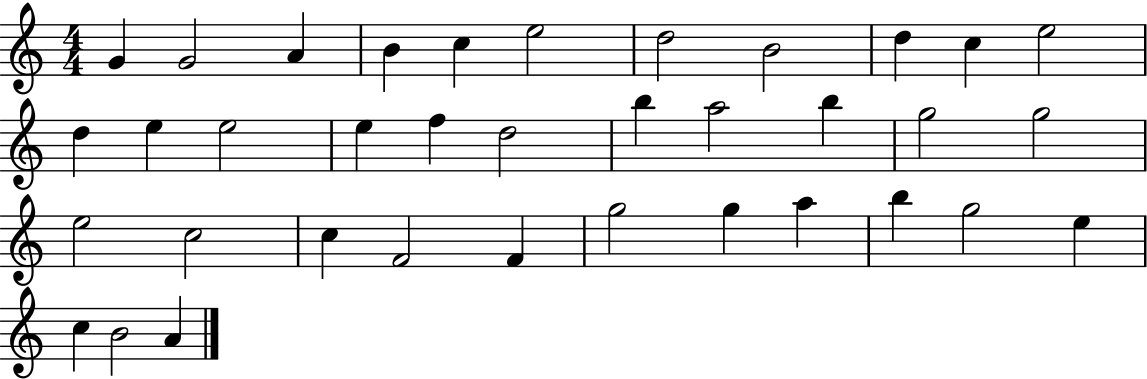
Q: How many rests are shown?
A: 0